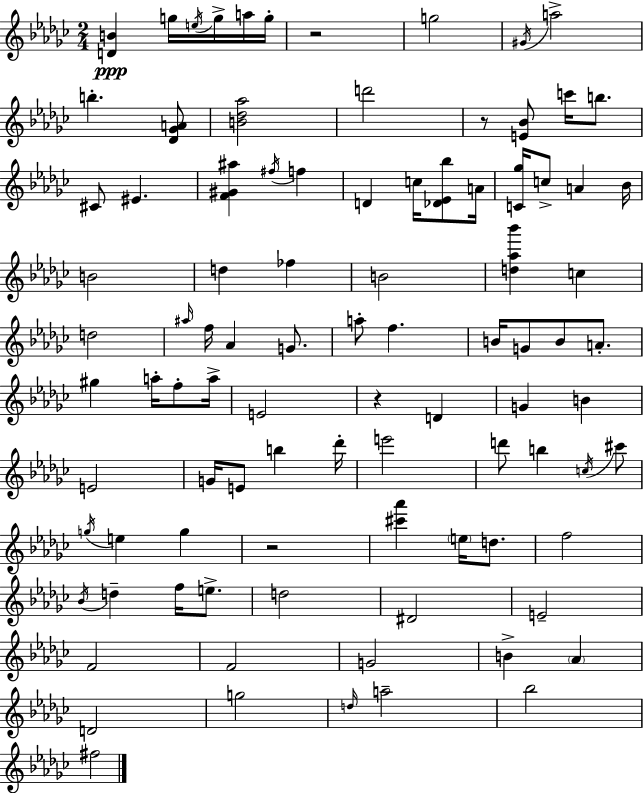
{
  \clef treble
  \numericTimeSignature
  \time 2/4
  \key ees \minor
  <d' b'>4\ppp g''16 \acciaccatura { e''16 } g''16-> a''16 g''16-. | r2 | g''2 | \acciaccatura { gis'16 } a''2-> | \break b''4.-. <des' ges' a'>8 | <b' des'' aes''>2 | d'''2 | r8 <e' bes'>8 c'''16 b''8. | \break cis'8 eis'4. | <f' gis' ais''>4 \acciaccatura { fis''16 } f''4 | d'4 c''16 <des' ees' bes''>8 a'16 | <c' ges''>16 c''8-> a'4 bes'16 | \break b'2 | d''4 fes''4 | b'2 | <d'' aes'' bes'''>4 c''4 | \break d''2 | \grace { ais''16 } f''16 aes'4 g'8. | a''8-. f''4. | b'16 g'8 b'8 a'8.-. | \break gis''4 a''16-. f''8-. a''16-> | e'2 | r4 d'4 | g'4 b'4 | \break e'2 | g'16 e'8 b''4 des'''16-. | e'''2 | d'''8 b''4 \acciaccatura { c''16 } cis'''8 | \break \acciaccatura { g''16 } e''4 g''4 | r2 | <cis''' aes'''>4 \parenthesize e''16 d''8. | f''2 | \break \acciaccatura { bes'16 } d''4-- f''16 e''8.-> | d''2 | dis'2 | e'2-- | \break f'2 | f'2 | g'2 | b'4-> \parenthesize aes'4 | \break d'2 | g''2 | \grace { d''16 } a''2-- | bes''2 | \break fis''2 | \bar "|."
}